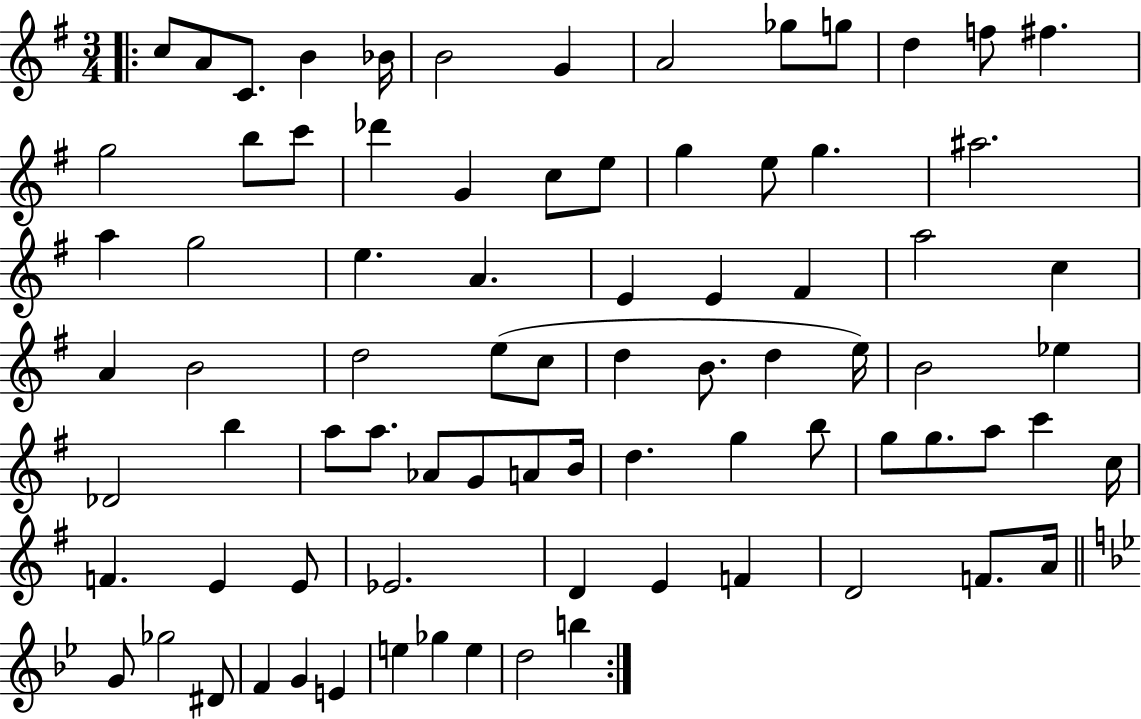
C5/e A4/e C4/e. B4/q Bb4/s B4/h G4/q A4/h Gb5/e G5/e D5/q F5/e F#5/q. G5/h B5/e C6/e Db6/q G4/q C5/e E5/e G5/q E5/e G5/q. A#5/h. A5/q G5/h E5/q. A4/q. E4/q E4/q F#4/q A5/h C5/q A4/q B4/h D5/h E5/e C5/e D5/q B4/e. D5/q E5/s B4/h Eb5/q Db4/h B5/q A5/e A5/e. Ab4/e G4/e A4/e B4/s D5/q. G5/q B5/e G5/e G5/e. A5/e C6/q C5/s F4/q. E4/q E4/e Eb4/h. D4/q E4/q F4/q D4/h F4/e. A4/s G4/e Gb5/h D#4/e F4/q G4/q E4/q E5/q Gb5/q E5/q D5/h B5/q